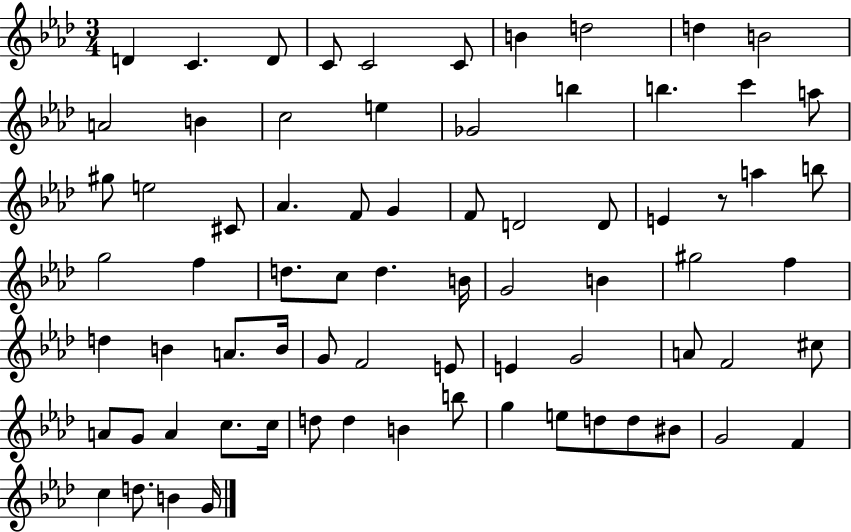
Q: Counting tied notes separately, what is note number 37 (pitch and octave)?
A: B4